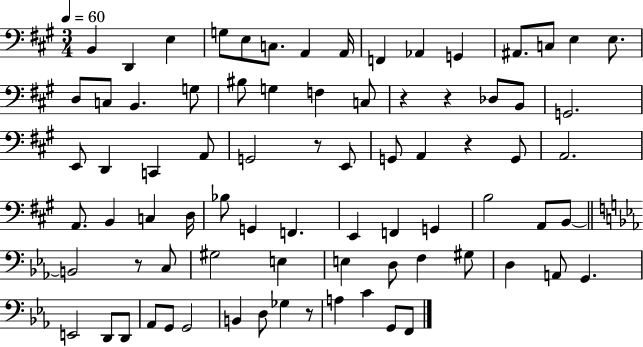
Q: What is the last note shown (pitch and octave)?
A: F2